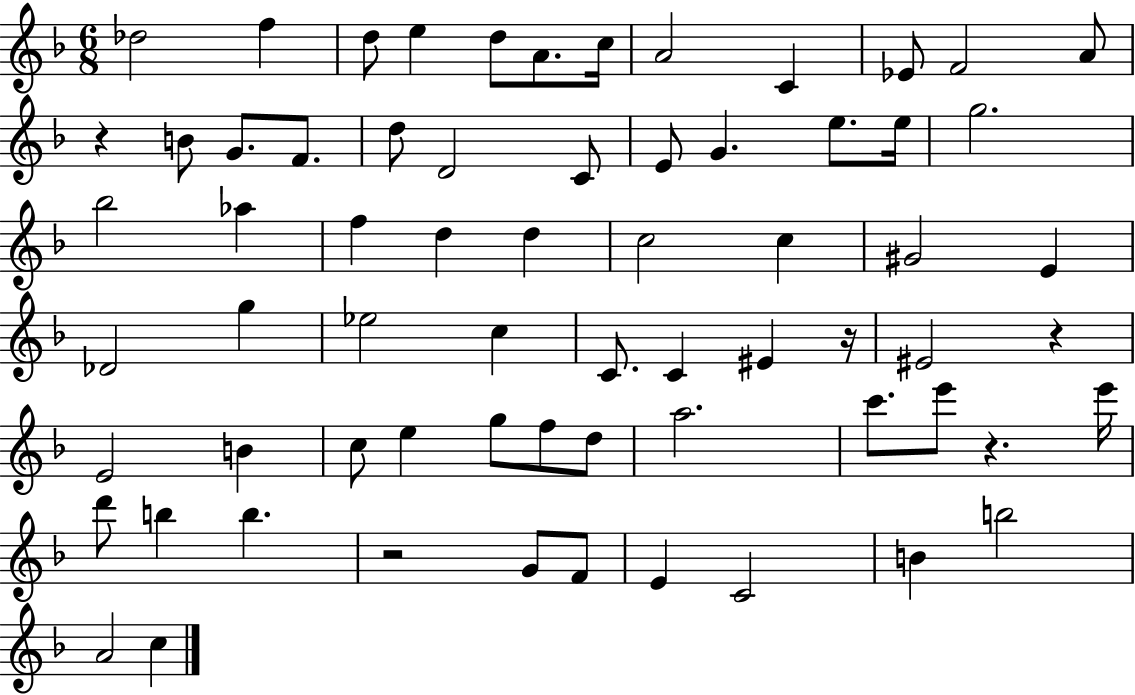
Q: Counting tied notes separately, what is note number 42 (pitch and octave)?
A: B4